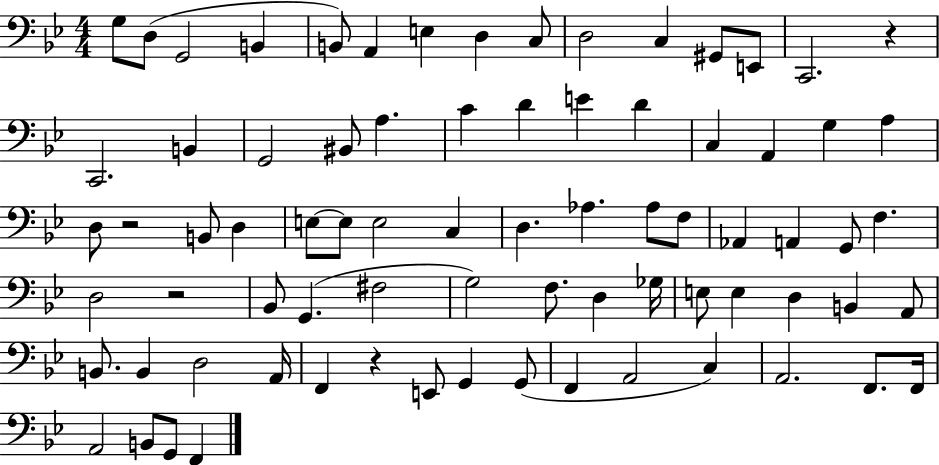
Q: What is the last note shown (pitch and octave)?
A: F2